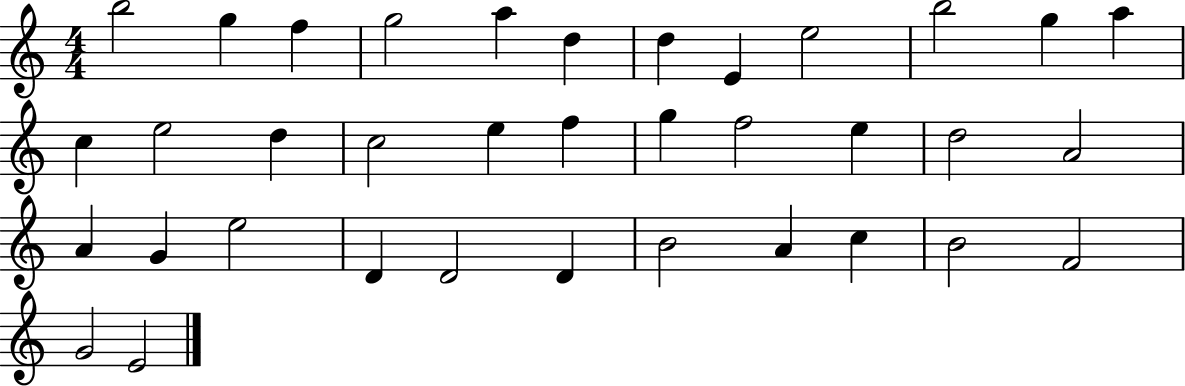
B5/h G5/q F5/q G5/h A5/q D5/q D5/q E4/q E5/h B5/h G5/q A5/q C5/q E5/h D5/q C5/h E5/q F5/q G5/q F5/h E5/q D5/h A4/h A4/q G4/q E5/h D4/q D4/h D4/q B4/h A4/q C5/q B4/h F4/h G4/h E4/h